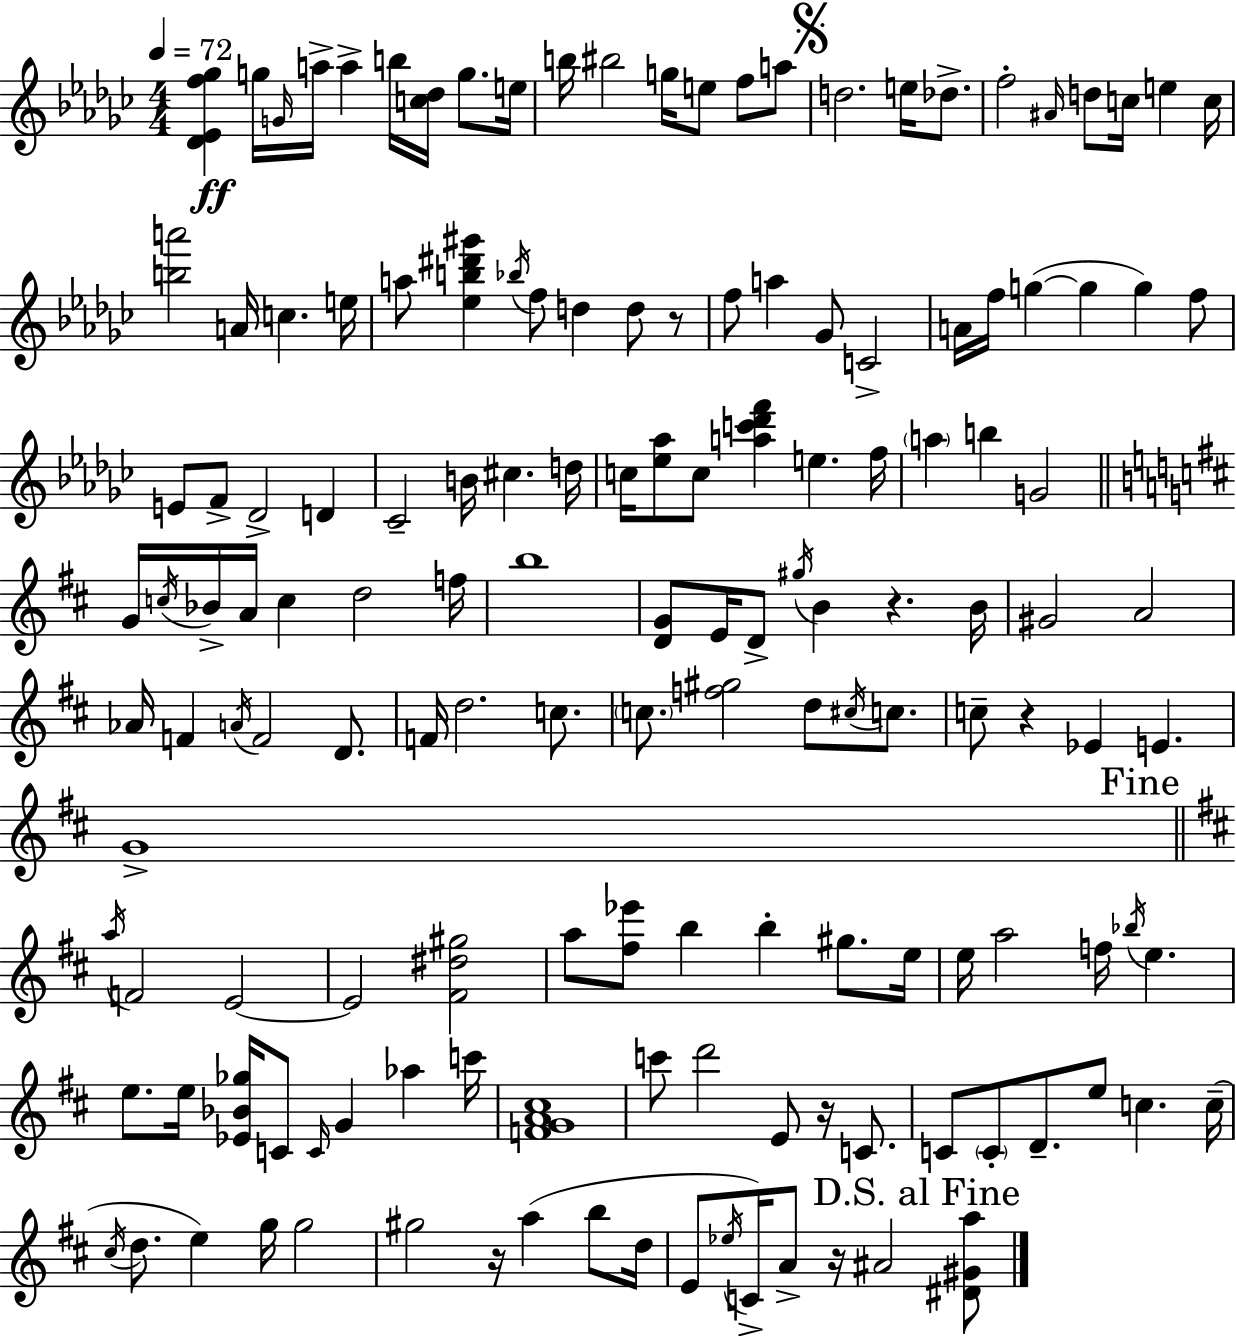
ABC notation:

X:1
T:
M:4/4
L:1/8
Q:1/4=72
K:Ebm
!ff![DEfg]2 =g/2 {=G/2} !accent!=a/2 !accent!=a2 =b/2 [=cd]/2 =g3/2 =e/2 | =b/2 ^b4 =g/2 =e f =a !segno!| =d6 =e/2 !accent!_d3/2 | .f4 {^A/2} =d =c/2 =e2 =c/2 |
[=b=a']4 =A/2 =c3 =e/2 | =a [e=b^d'^g']2 {/_b/2} f =d2 =d z | f =a2 G !accent!=C4 | =A/2 f/2 (=g2- =g2 =g2) f |
=E !accent!F !accent!D4 =D2 | !tenuto!C4 =B/2 ^c3 =d/2 | =c/2 [ea] =c [=a=c'd'f']2 =e3 f/2 | =a2 =b2 =G4 ||
K:D
G/2 {/=c/2} !accent!_B/2 A/2 =c2 d4 =f/2 | b8 | [DG] E/2 !accent!D {/^g/2} B2 z3 B/2 | ^G4 A4 |
_A/2 =F2 {/=A/2} =F4 D3/2 | =F/2 d6 =c3/2 | =c3/2 [=f^g]4 d {/^c/2} =c3/2 | !tenuto!=c z2 _E2 =E3 |
!accent!G8 "^Fine"||
K:D
{/a/2} =F4 E4- | E4 [F^d^g]4 | a [f_e'] b2 .b2 ^g3/2 =e/2 | e/2 a4 =f/2 {/_b/2} e3 |
e3/2 e/2 [_E_B_g]/2 =C {=C/2} =G2 _a2 =c'/2 | [=FGAc]8 | =c' d'4 E z/2 =C3/2 | =C .=C !tenuto!D3/2 e =c3 (!tenuto!=c/2 |
{/c/2} d3/2 e2) g/2 g4 | ^g4 z/2 (a2 b d/2 | E {/_e/2} !accent!=C/2) !accent!A z/2 ^A4 [^D^G=a] "^D.S. al Fine"|]